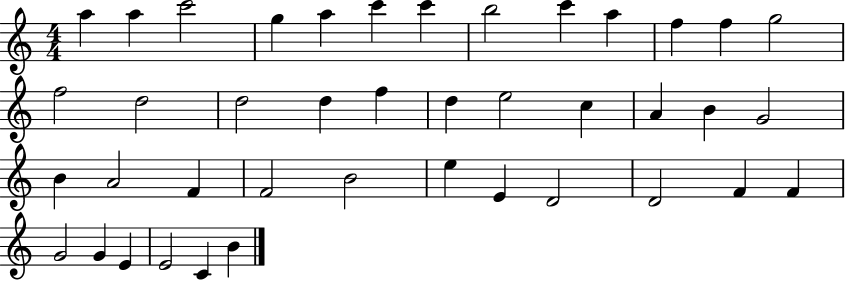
A5/q A5/q C6/h G5/q A5/q C6/q C6/q B5/h C6/q A5/q F5/q F5/q G5/h F5/h D5/h D5/h D5/q F5/q D5/q E5/h C5/q A4/q B4/q G4/h B4/q A4/h F4/q F4/h B4/h E5/q E4/q D4/h D4/h F4/q F4/q G4/h G4/q E4/q E4/h C4/q B4/q